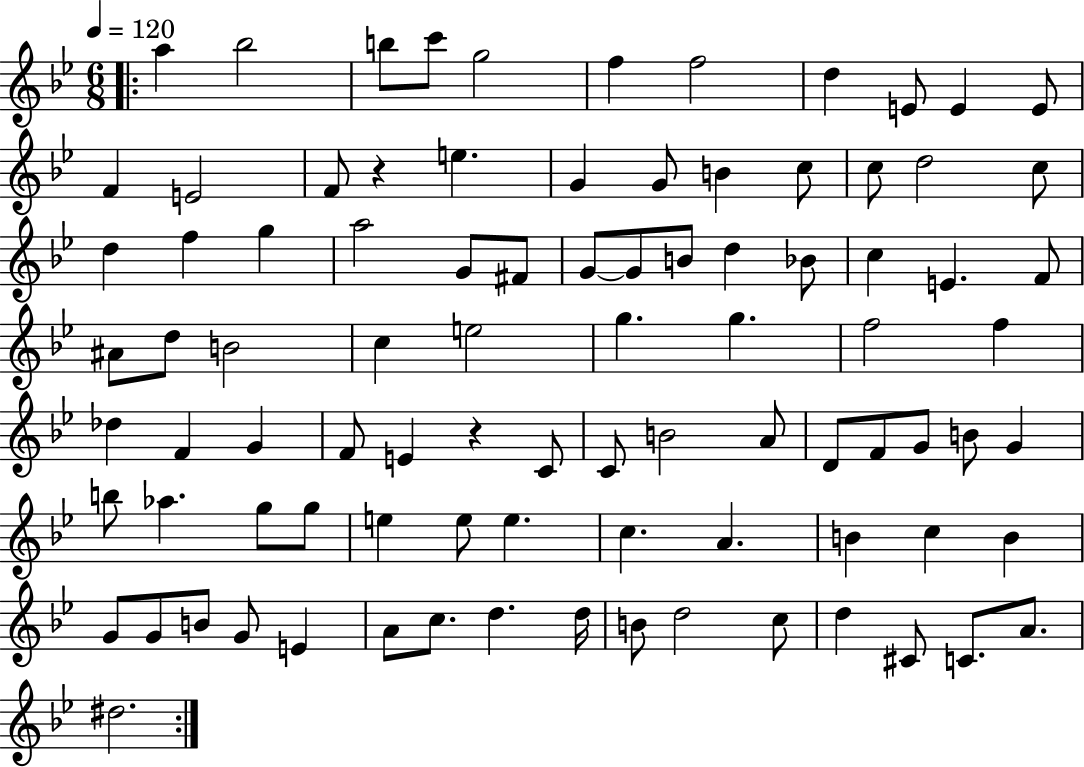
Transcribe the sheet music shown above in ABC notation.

X:1
T:
M:6/8
L:1/8
Q:1/4=120
K:Bb
|: a2 b4 | =b c' g4 | f2 f4 | d2 =E =E2 =E |
F2 =E4 | F z2 =e3 | G2 G =B2 c | c d4 c |
d2 f2 g2 | a4 G ^F | G- G =B d2 _B | c2 =E3 F |
^A d =B4 | c2 =e4 | g3 g3 | f4 f2 |
_d2 F2 G2 | F =E2 z2 C | C =B4 A | D F G =B G2 |
=b _a3 g g | =e2 =e =e3 | c3 A3 | =B2 c2 =B2 |
G G =B G =E2 | A c3/2 d3 d/2 | =B d4 c | d2 ^C =C3/2 A3/2 |
^d6 :|